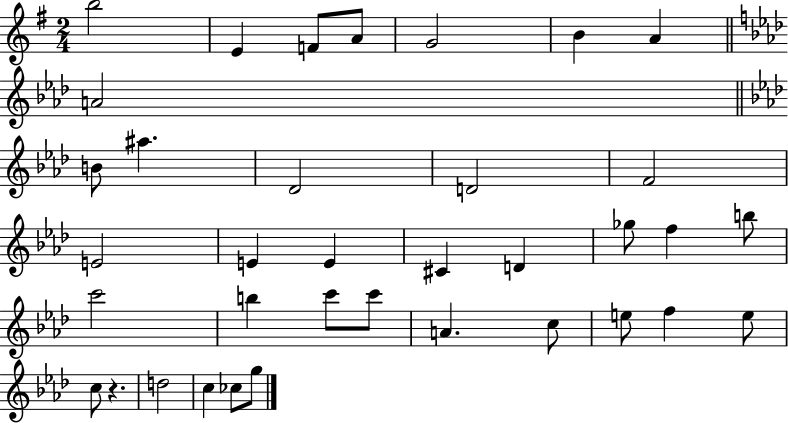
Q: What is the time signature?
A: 2/4